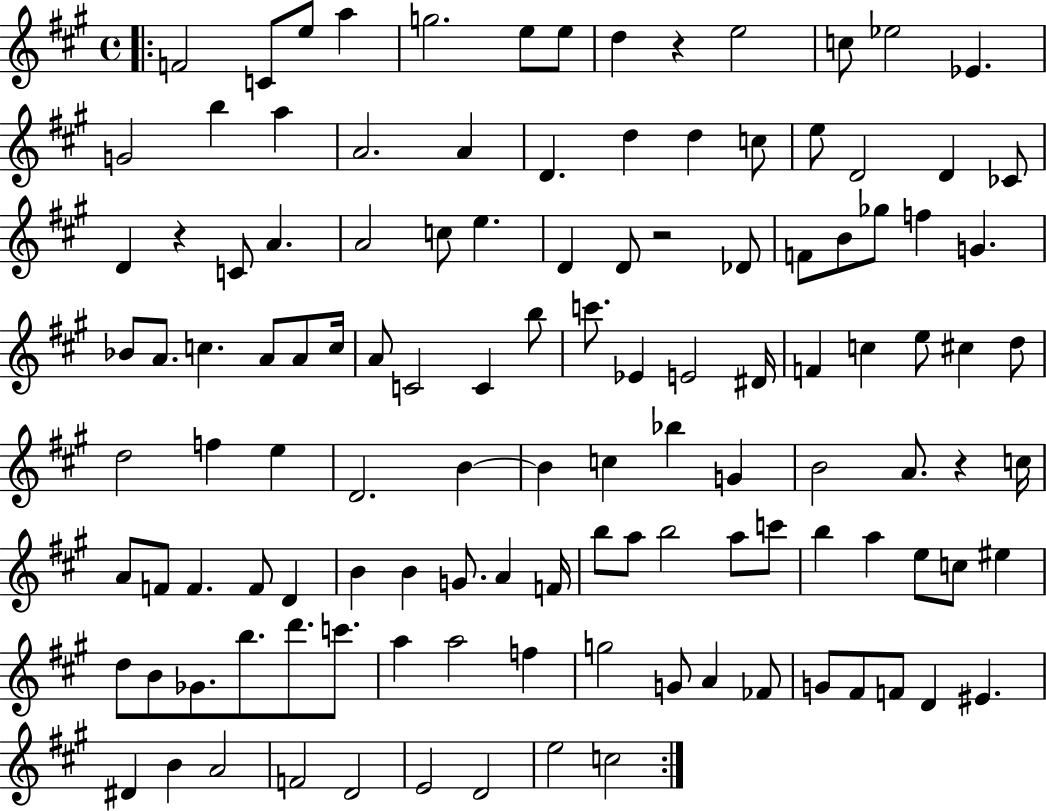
F4/h C4/e E5/e A5/q G5/h. E5/e E5/e D5/q R/q E5/h C5/e Eb5/h Eb4/q. G4/h B5/q A5/q A4/h. A4/q D4/q. D5/q D5/q C5/e E5/e D4/h D4/q Cb4/e D4/q R/q C4/e A4/q. A4/h C5/e E5/q. D4/q D4/e R/h Db4/e F4/e B4/e Gb5/e F5/q G4/q. Bb4/e A4/e. C5/q. A4/e A4/e C5/s A4/e C4/h C4/q B5/e C6/e. Eb4/q E4/h D#4/s F4/q C5/q E5/e C#5/q D5/e D5/h F5/q E5/q D4/h. B4/q B4/q C5/q Bb5/q G4/q B4/h A4/e. R/q C5/s A4/e F4/e F4/q. F4/e D4/q B4/q B4/q G4/e. A4/q F4/s B5/e A5/e B5/h A5/e C6/e B5/q A5/q E5/e C5/e E#5/q D5/e B4/e Gb4/e. B5/e. D6/e. C6/e. A5/q A5/h F5/q G5/h G4/e A4/q Fb4/e G4/e F#4/e F4/e D4/q E#4/q. D#4/q B4/q A4/h F4/h D4/h E4/h D4/h E5/h C5/h